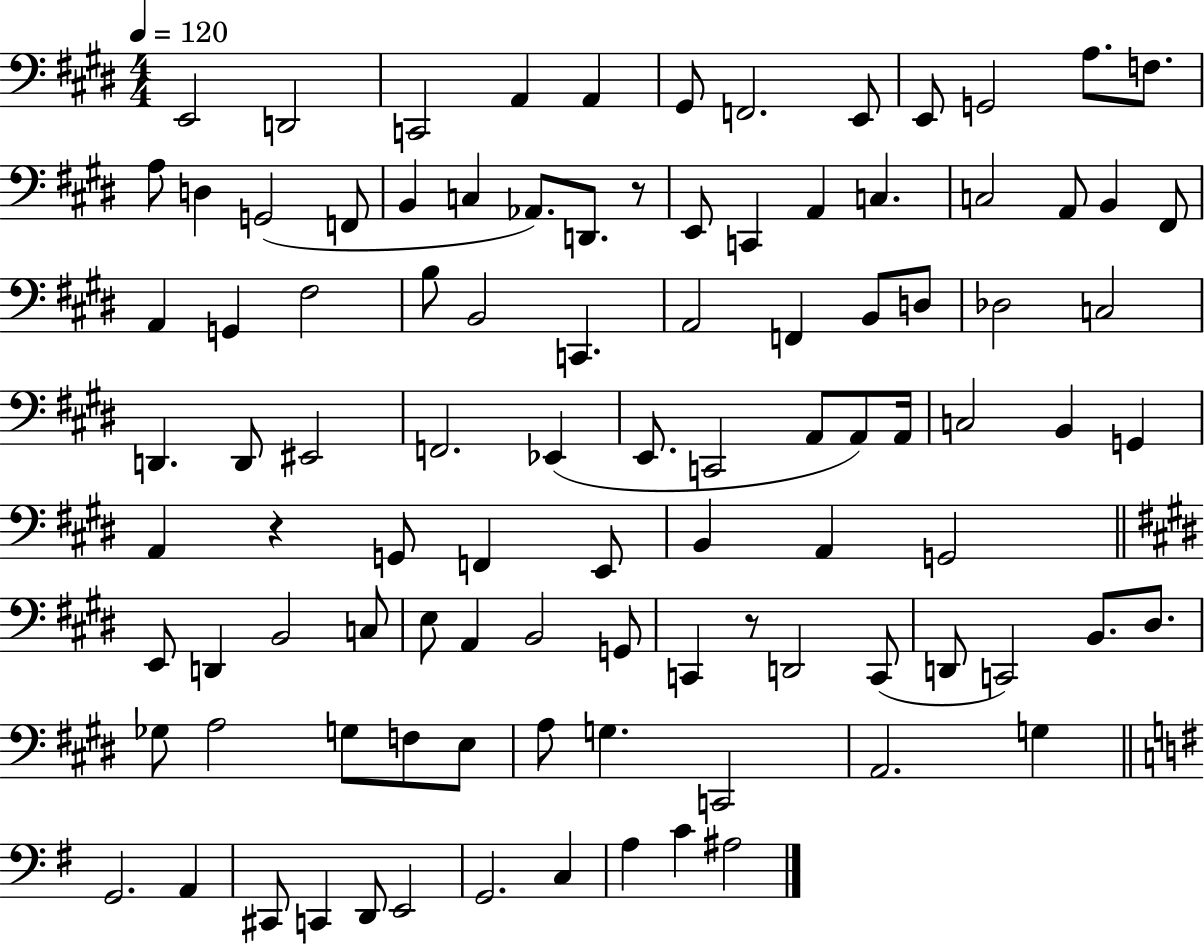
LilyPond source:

{
  \clef bass
  \numericTimeSignature
  \time 4/4
  \key e \major
  \tempo 4 = 120
  e,2 d,2 | c,2 a,4 a,4 | gis,8 f,2. e,8 | e,8 g,2 a8. f8. | \break a8 d4 g,2( f,8 | b,4 c4 aes,8.) d,8. r8 | e,8 c,4 a,4 c4. | c2 a,8 b,4 fis,8 | \break a,4 g,4 fis2 | b8 b,2 c,4. | a,2 f,4 b,8 d8 | des2 c2 | \break d,4. d,8 eis,2 | f,2. ees,4( | e,8. c,2 a,8 a,8) a,16 | c2 b,4 g,4 | \break a,4 r4 g,8 f,4 e,8 | b,4 a,4 g,2 | \bar "||" \break \key e \major e,8 d,4 b,2 c8 | e8 a,4 b,2 g,8 | c,4 r8 d,2 c,8( | d,8 c,2) b,8. dis8. | \break ges8 a2 g8 f8 e8 | a8 g4. c,2 | a,2. g4 | \bar "||" \break \key g \major g,2. a,4 | cis,8 c,4 d,8 e,2 | g,2. c4 | a4 c'4 ais2 | \break \bar "|."
}